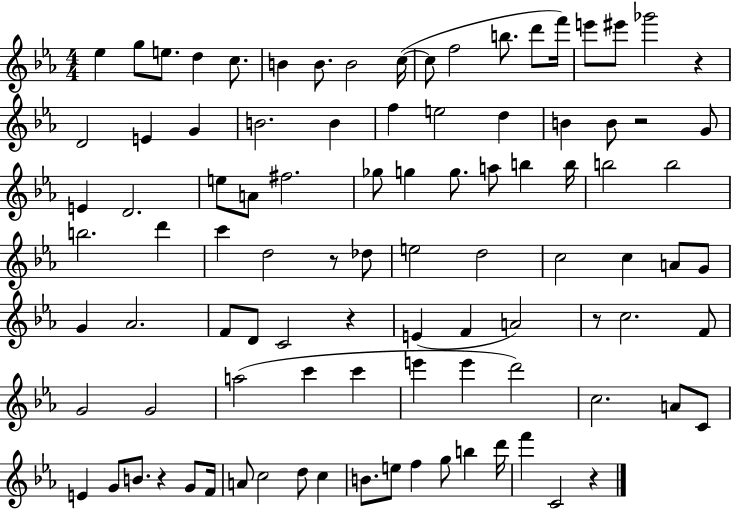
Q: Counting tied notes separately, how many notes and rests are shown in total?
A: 97